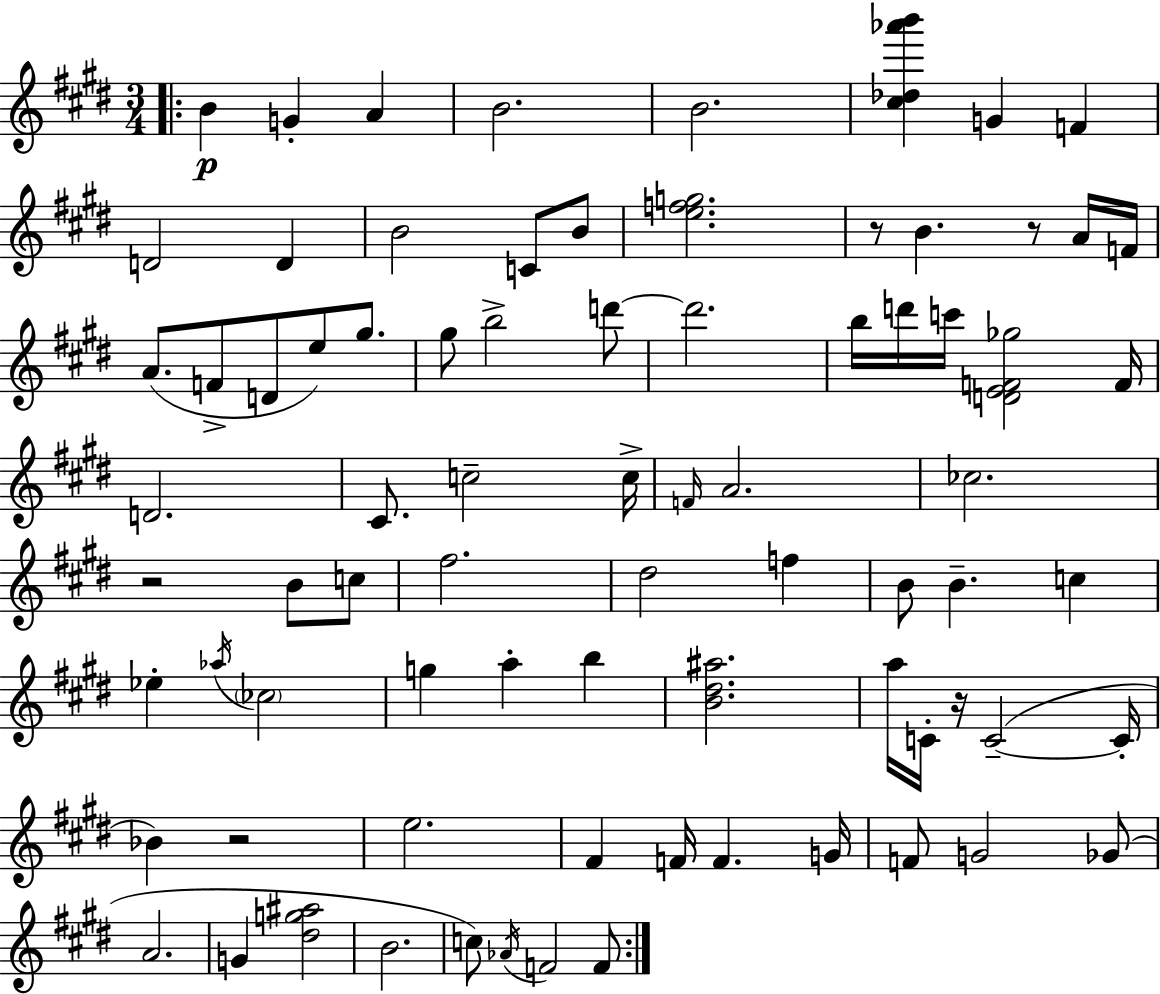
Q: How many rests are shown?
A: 5